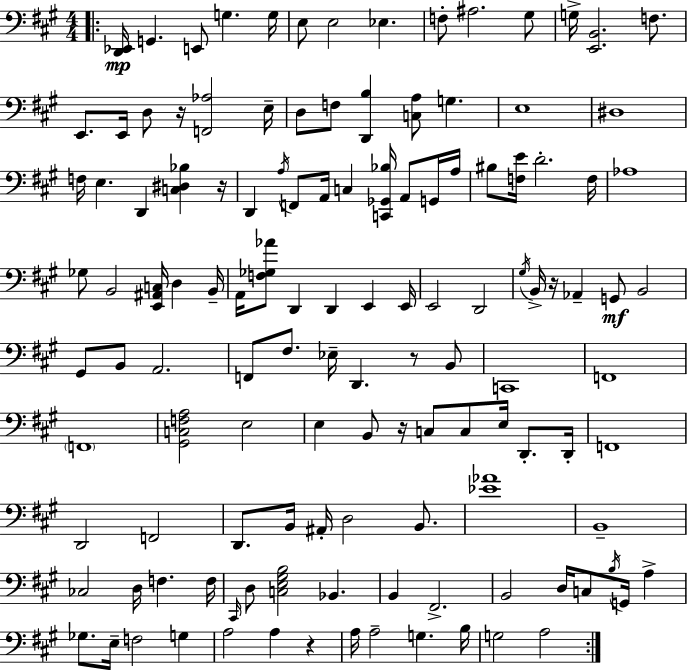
{
  \clef bass
  \numericTimeSignature
  \time 4/4
  \key a \major
  \repeat volta 2 { \bar ".|:" <d, ees,>16\mp g,4. e,8 g4. g16 | e8 e2 ees4. | f8-. ais2. gis8 | g16-> <e, b,>2. f8. | \break e,8. e,16 d8 r16 <f, aes>2 e16-- | d8 f8 <d, b>4 <c a>8 g4. | e1 | dis1 | \break f16 e4. d,4 <c dis bes>4 r16 | d,4 \acciaccatura { a16 } f,8 a,16 c4 <c, ges, bes>16 a,8 g,16 a16 | bis8 <f e'>16 d'2.-. f16 | aes1 | \break ges8 b,2 <e, ais, c>16 d4 b,16-- | a,16 <f ges aes'>8 d,4 d,4 e,4 e,16 | e,2 d,2 | \acciaccatura { gis16 } b,16-> r16 aes,4-- g,8\mf b,2 | \break gis,8 b,8 a,2. | f,8 fis8. ees16-- d,4. r8 b,8 | c,1 | f,1 | \break \parenthesize f,1 | <gis, c f a>2 e2 | e4 b,8 r16 c8 c8 e16 d,8.-. d,16-. | f,1 | \break d,2 f,2 | d,8. b,16 ais,16-. d2 b,8. | <ees' aes'>1 | b,1-- | \break ces2 d16 f4. f16 | \grace { cis,16 } d8 <c e gis b>2 bes,4. | b,4 fis,2.-> | b,2 d16 c8 \acciaccatura { b16 } g,16 a4-> | \break ges8. e16-- f2 g4 | a2 a4 r4 | a16 a2-- g4. b16 | g2 a2 | \break }
}